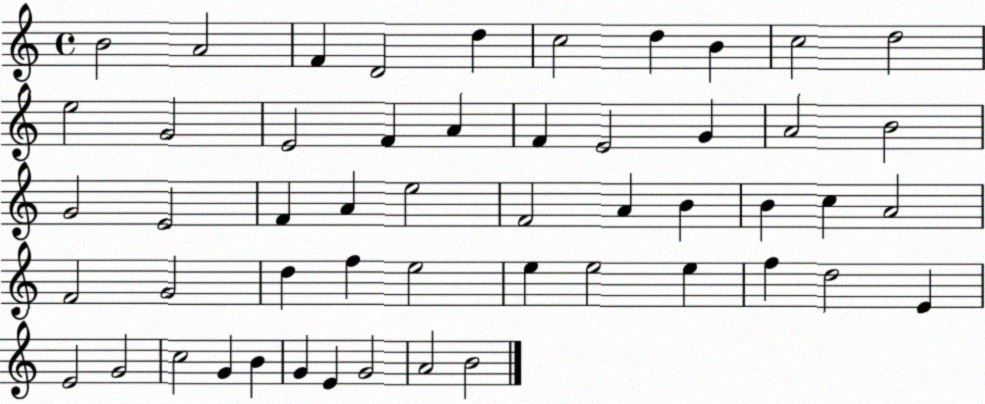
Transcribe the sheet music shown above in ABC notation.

X:1
T:
M:C
L:1/8
K:C
B4 A4 | F2 D4 d2 | c4 d2 B2 | c4 d4 |
e4 G4 | E4 F2 A2 | F2 E4 G2 | A4 B4 |
G4 E4 | F2 A2 e4 | F4 A2 B2 | B2 c2 A4 |
F4 G4 | d2 f2 e4 | e2 e4 e2 | f2 d4 E2 |
E4 G4 | c4 G2 B2 | G2 E2 G4 | A4 B4 |]